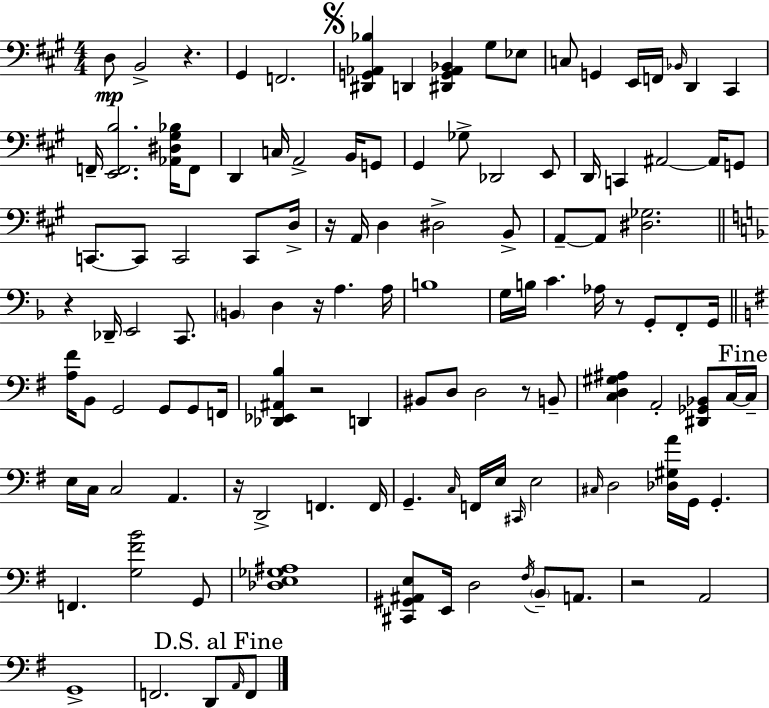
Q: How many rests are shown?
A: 9